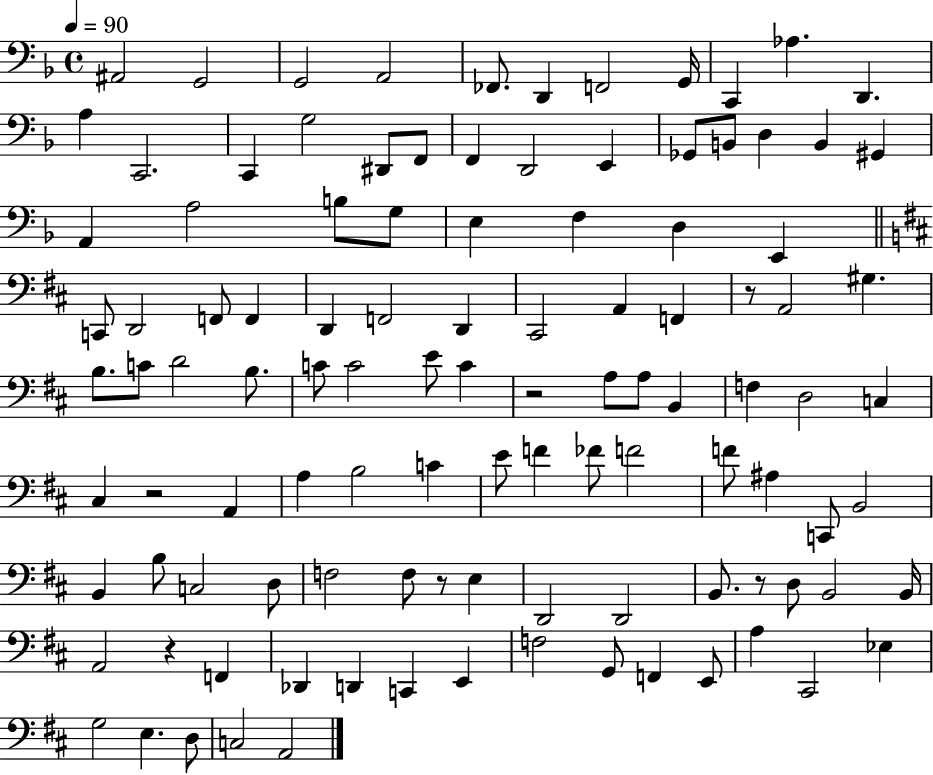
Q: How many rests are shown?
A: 6